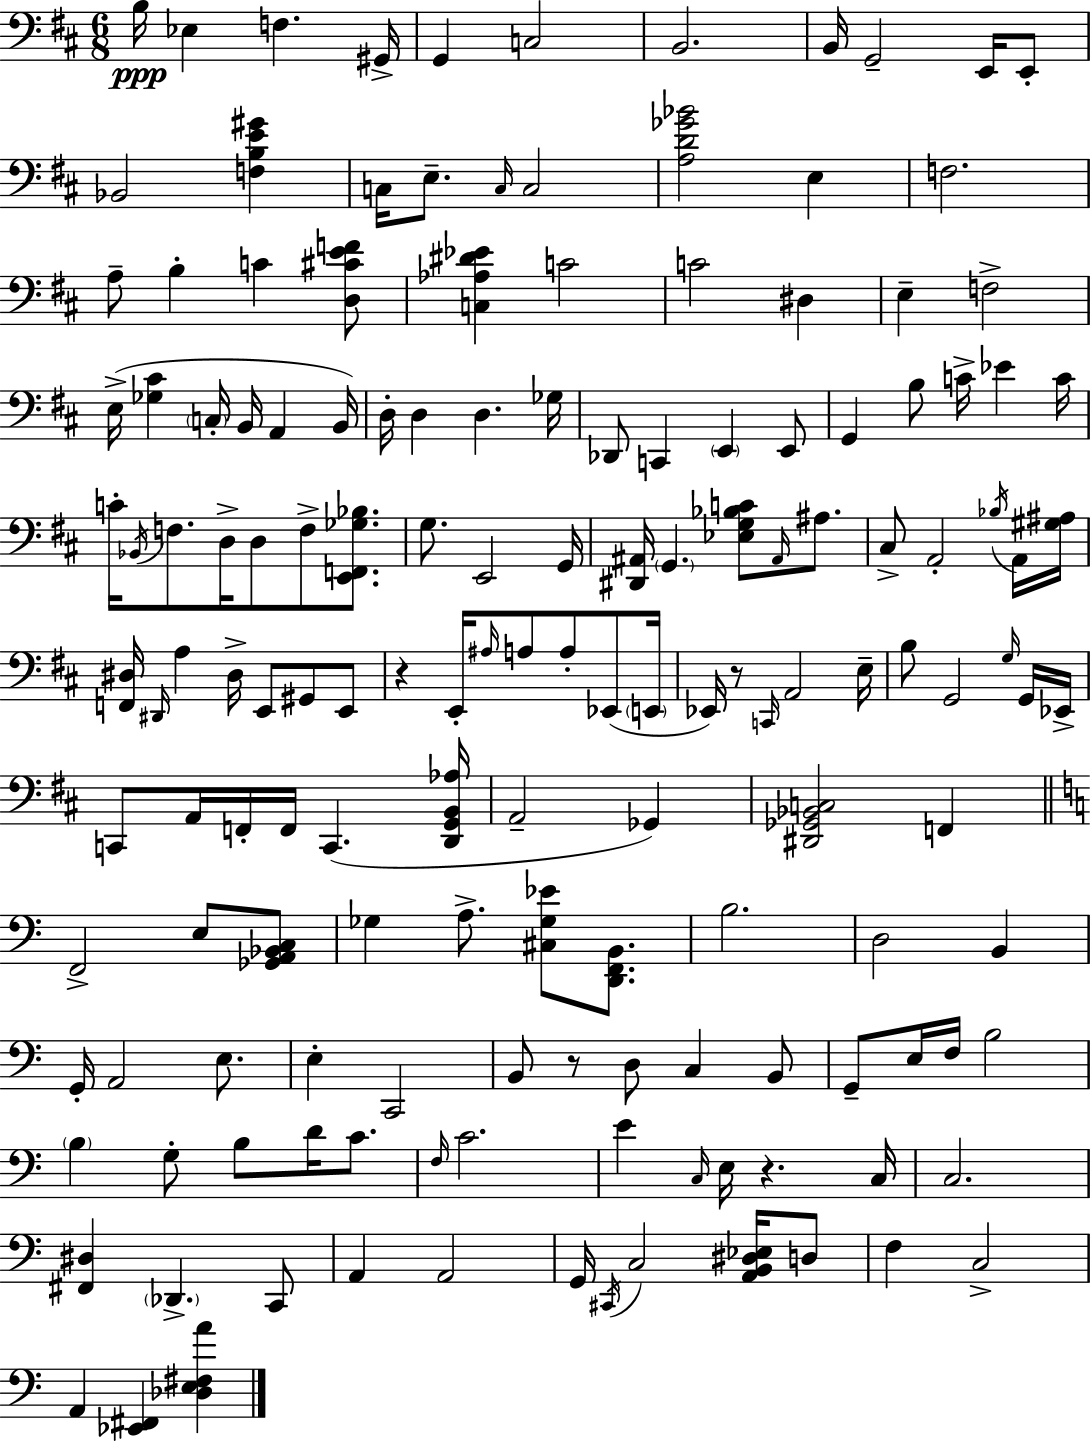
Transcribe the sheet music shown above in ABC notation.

X:1
T:
M:6/8
L:1/8
K:D clef=bass
!ppp!B,/2 _E,2 =F,3 !accent!^G,,/2 | G,,2 =C,4 | B,,6 | B,,/2 !tenuto!G,,4 E,,/2 .E,, |
_B,,4 [=F,=B,E^G]2 | =C,/2 !tenuto!E,3/2 {=C,/2} =C,4 | [A,D_G_B]4 E,2 | =F,6 |
!tenuto!A, .B,2 =C2 [D,^CE=F] | [=C,_A,^D_E]2 =C4 | =C4 ^D,2 | !tenuto!E,2 !accent!=F,4 |
(!accent!E,/2 [_G,C]2 .=C,/2 B,,/2 A,,2 B,,/2) | .D,/2 D,2 D,3 _G,/2 | _D,, =C,,2 E,,2 E,, | G,,2 B, !accent!=C/2 _E2 =C/2 |
.=C/2 {/_B,,/2} =F,3/2 !accent!D,/2 D, !accent!=F, [E,,=F,,_G,_B,]3/2 | G,3/2 E,,4 G,,/2 | [^D,,^A,,]/2 G,,3 [_E,G,_B,=C] {^A,,/2} ^A,3/2 | !accent!C, .A,,4 {/_B,/2} A,,/2 [^G,^A,]/2 |
[=F,,^D,]/2 {^D,,/2} A,2 !accent!^D,/2 E,, ^G,, E,, | z2 .E,,/2 {^A,/2} =A, .=A, (_E,, =E,,/2 | _E,,/2) z {=C,,/2} A,,4 !tenuto!=E,/2 | B, G,,4 {G,/2} G,,/2 !accent!_E,,/2 |
=C,, A,,/2 .=F,,/2 =F,,/2 (=C,,3 [D,,G,,B,,_A,]/2 | !tenuto!A,,4 _G,,2) | [^D,,_G,,_B,,=C,]4 =F,,2 ||
K:Am clef=bass
!accent!F,,4 E, [_G,,A,,_B,,C,] | _G,2 !accent!A,3/2 [^C,_G,_E] [D,,F,,B,,]3/2 | B,6 | D,4 B,,2 |
.G,,/2 A,,4 E,3/2 | .E,2 C,,4 | B,, z D, C,2 B,, | !tenuto!G,, E,/2 F,/2 B,4 |
B,2 .G, B, D/2 C3/2 | {F,/2} C6 | E2 {C,/2} E,/2 z3 C,/2 | C,6 |
[^F,,^D,]2 !accent!_D,,3 C,, | A,,2 A,,4 | G,,/2 {/^C,,/2} =C,4 [A,,B,,^D,_E,]/2 =D, | F,2 !accent!C,4 |
A,,2 [_E,,^F,,]2 [_D,=E,^F,A]2 |]